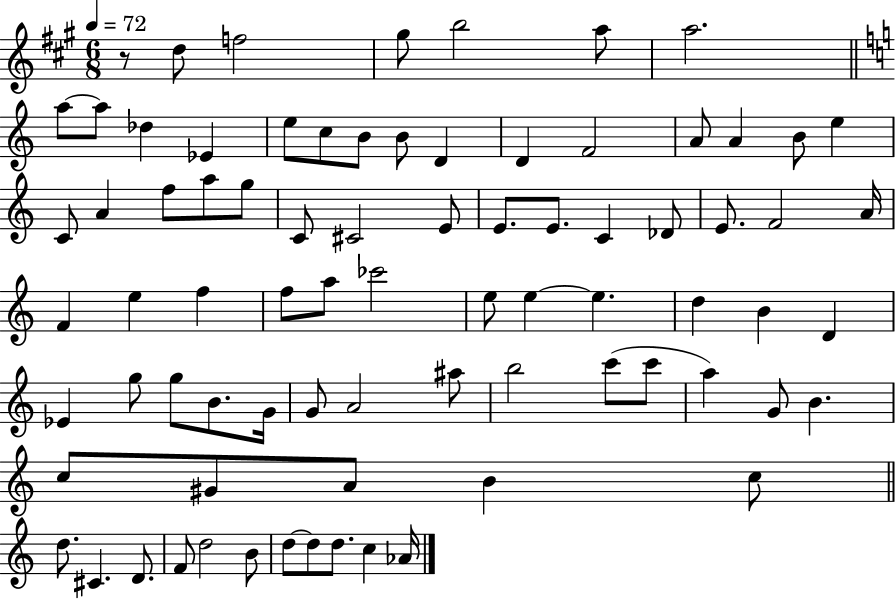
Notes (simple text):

R/e D5/e F5/h G#5/e B5/h A5/e A5/h. A5/e A5/e Db5/q Eb4/q E5/e C5/e B4/e B4/e D4/q D4/q F4/h A4/e A4/q B4/e E5/q C4/e A4/q F5/e A5/e G5/e C4/e C#4/h E4/e E4/e. E4/e. C4/q Db4/e E4/e. F4/h A4/s F4/q E5/q F5/q F5/e A5/e Cb6/h E5/e E5/q E5/q. D5/q B4/q D4/q Eb4/q G5/e G5/e B4/e. G4/s G4/e A4/h A#5/e B5/h C6/e C6/e A5/q G4/e B4/q. C5/e G#4/e A4/e B4/q C5/e D5/e. C#4/q. D4/e. F4/e D5/h B4/e D5/e D5/e D5/e. C5/q Ab4/s